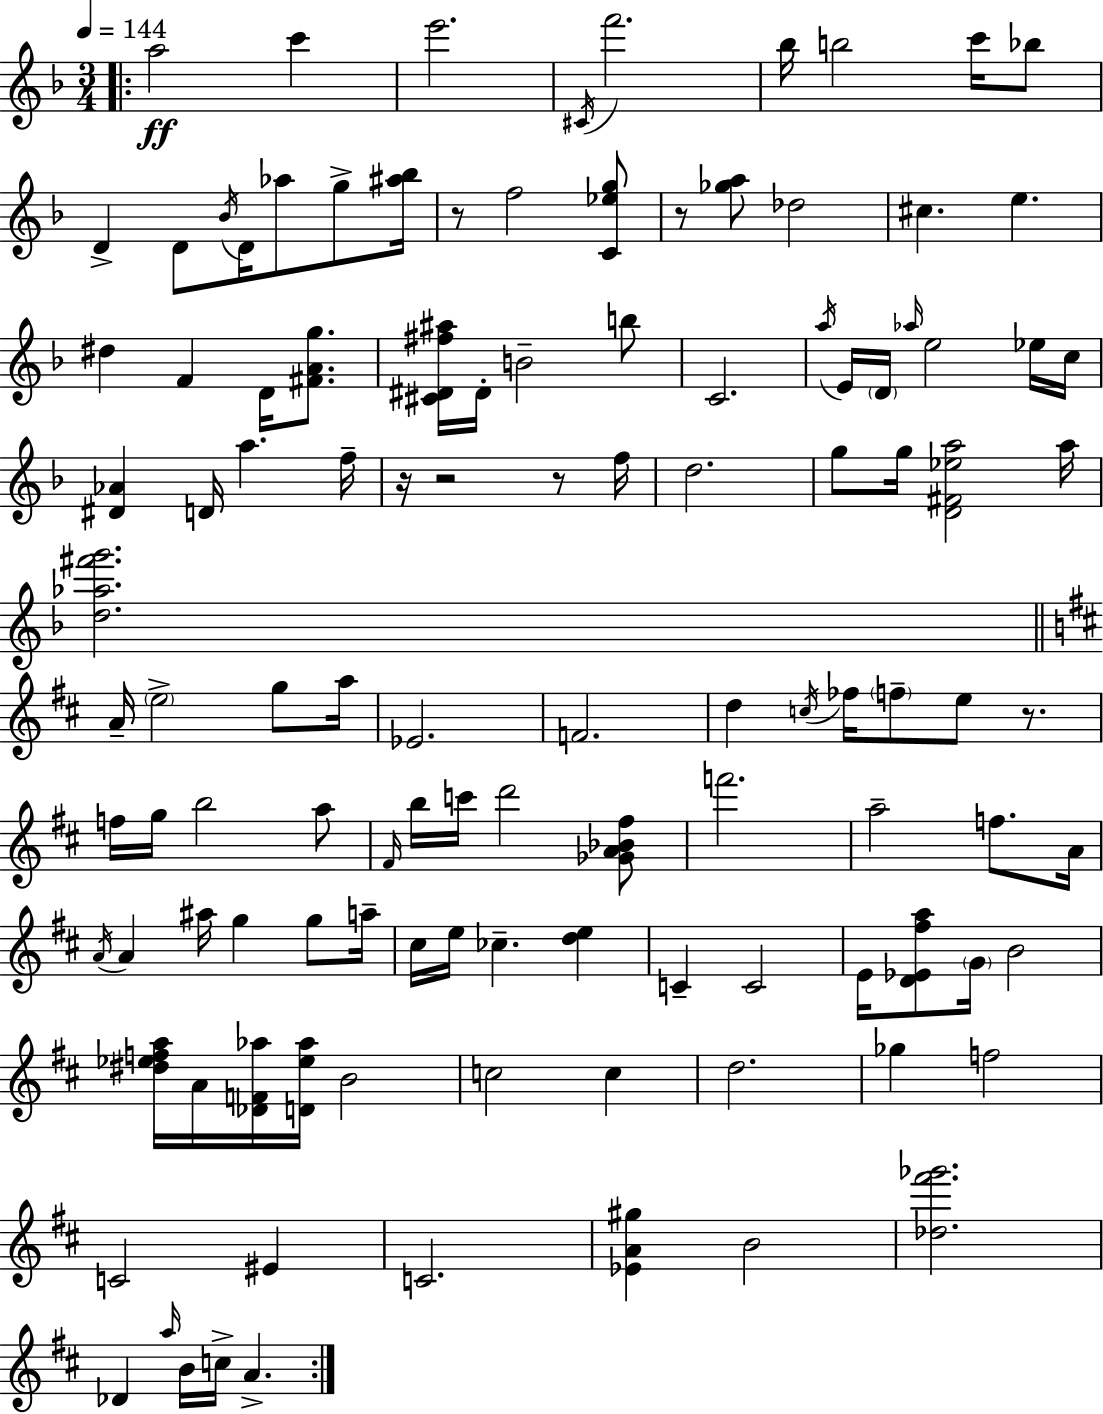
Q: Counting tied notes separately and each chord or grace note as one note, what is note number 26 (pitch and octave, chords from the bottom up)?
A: [F#4,A4,G5]